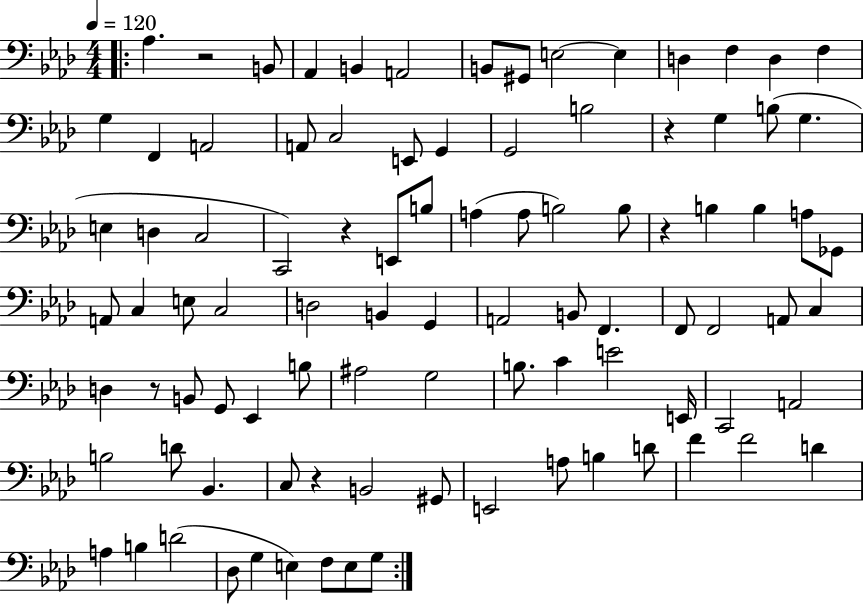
{
  \clef bass
  \numericTimeSignature
  \time 4/4
  \key aes \major
  \tempo 4 = 120
  \repeat volta 2 { \bar ".|:" aes4. r2 b,8 | aes,4 b,4 a,2 | b,8 gis,8 e2~ e4 | d4 f4 d4 f4 | \break g4 f,4 a,2 | a,8 c2 e,8 g,4 | g,2 b2 | r4 g4 b8( g4. | \break e4 d4 c2 | c,2) r4 e,8 b8 | a4( a8 b2) b8 | r4 b4 b4 a8 ges,8 | \break a,8 c4 e8 c2 | d2 b,4 g,4 | a,2 b,8 f,4. | f,8 f,2 a,8 c4 | \break d4 r8 b,8 g,8 ees,4 b8 | ais2 g2 | b8. c'4 e'2 e,16 | c,2 a,2 | \break b2 d'8 bes,4. | c8 r4 b,2 gis,8 | e,2 a8 b4 d'8 | f'4 f'2 d'4 | \break a4 b4 d'2( | des8 g4 e4) f8 e8 g8 | }
}